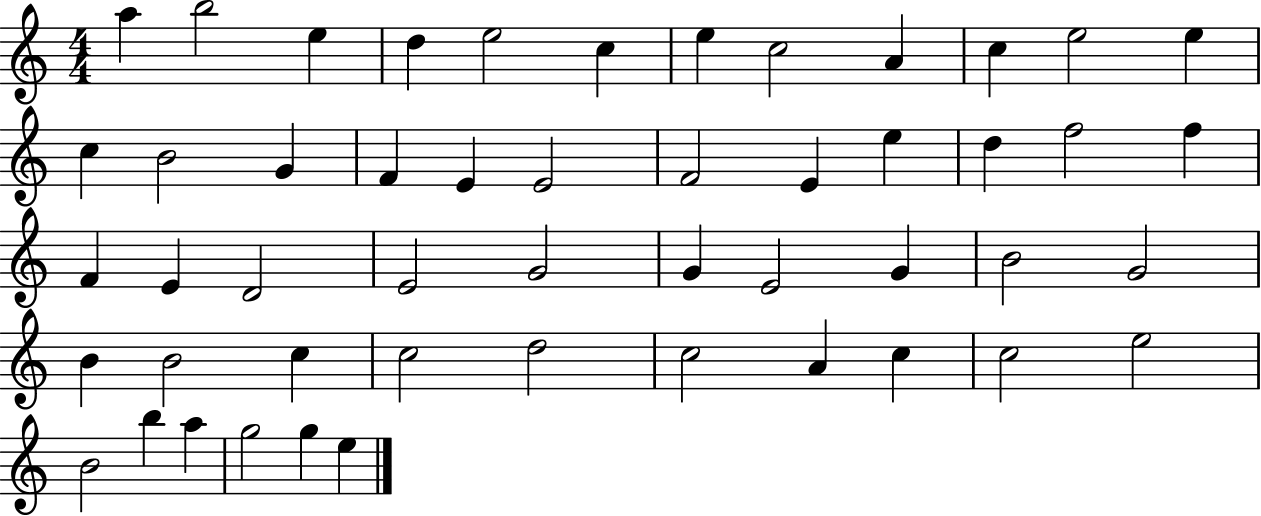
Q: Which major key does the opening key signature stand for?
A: C major